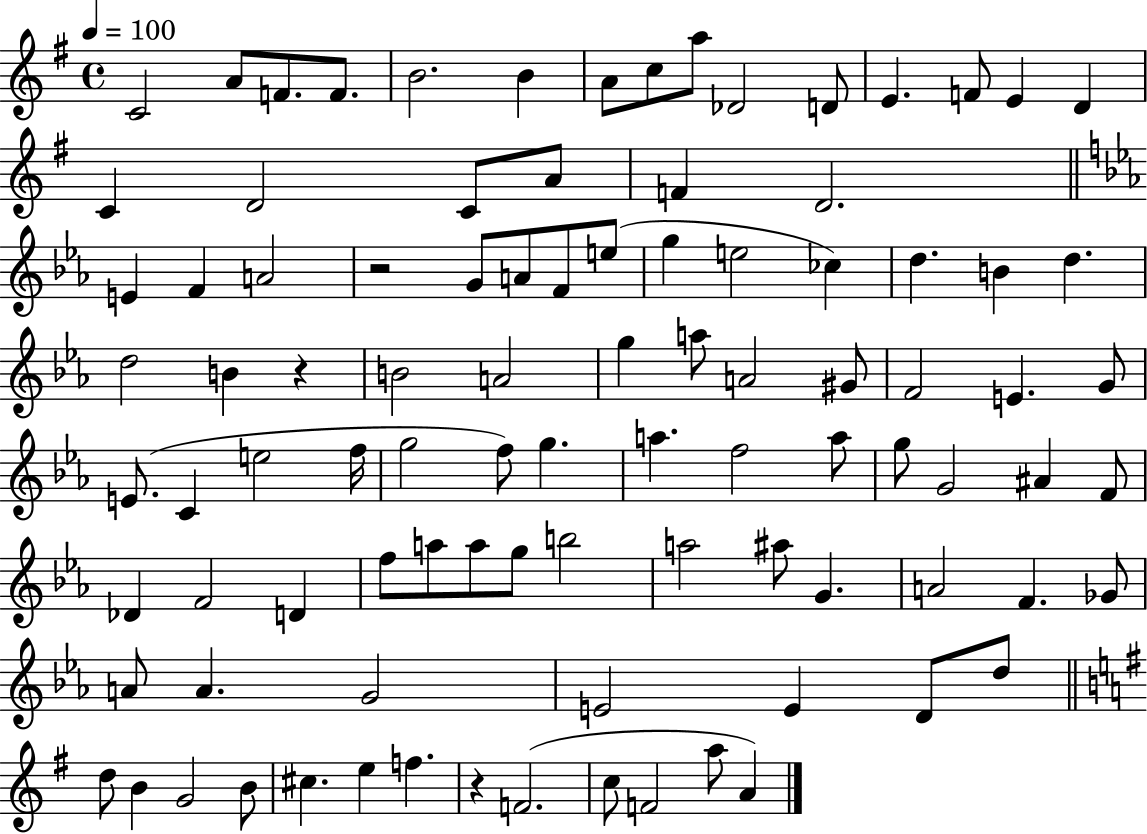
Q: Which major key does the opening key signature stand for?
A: G major